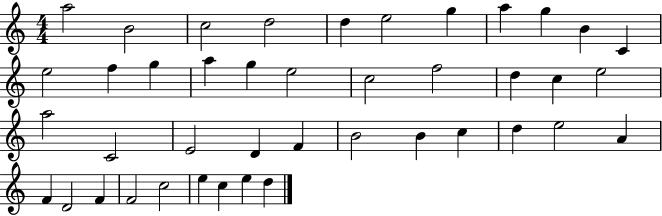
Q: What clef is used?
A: treble